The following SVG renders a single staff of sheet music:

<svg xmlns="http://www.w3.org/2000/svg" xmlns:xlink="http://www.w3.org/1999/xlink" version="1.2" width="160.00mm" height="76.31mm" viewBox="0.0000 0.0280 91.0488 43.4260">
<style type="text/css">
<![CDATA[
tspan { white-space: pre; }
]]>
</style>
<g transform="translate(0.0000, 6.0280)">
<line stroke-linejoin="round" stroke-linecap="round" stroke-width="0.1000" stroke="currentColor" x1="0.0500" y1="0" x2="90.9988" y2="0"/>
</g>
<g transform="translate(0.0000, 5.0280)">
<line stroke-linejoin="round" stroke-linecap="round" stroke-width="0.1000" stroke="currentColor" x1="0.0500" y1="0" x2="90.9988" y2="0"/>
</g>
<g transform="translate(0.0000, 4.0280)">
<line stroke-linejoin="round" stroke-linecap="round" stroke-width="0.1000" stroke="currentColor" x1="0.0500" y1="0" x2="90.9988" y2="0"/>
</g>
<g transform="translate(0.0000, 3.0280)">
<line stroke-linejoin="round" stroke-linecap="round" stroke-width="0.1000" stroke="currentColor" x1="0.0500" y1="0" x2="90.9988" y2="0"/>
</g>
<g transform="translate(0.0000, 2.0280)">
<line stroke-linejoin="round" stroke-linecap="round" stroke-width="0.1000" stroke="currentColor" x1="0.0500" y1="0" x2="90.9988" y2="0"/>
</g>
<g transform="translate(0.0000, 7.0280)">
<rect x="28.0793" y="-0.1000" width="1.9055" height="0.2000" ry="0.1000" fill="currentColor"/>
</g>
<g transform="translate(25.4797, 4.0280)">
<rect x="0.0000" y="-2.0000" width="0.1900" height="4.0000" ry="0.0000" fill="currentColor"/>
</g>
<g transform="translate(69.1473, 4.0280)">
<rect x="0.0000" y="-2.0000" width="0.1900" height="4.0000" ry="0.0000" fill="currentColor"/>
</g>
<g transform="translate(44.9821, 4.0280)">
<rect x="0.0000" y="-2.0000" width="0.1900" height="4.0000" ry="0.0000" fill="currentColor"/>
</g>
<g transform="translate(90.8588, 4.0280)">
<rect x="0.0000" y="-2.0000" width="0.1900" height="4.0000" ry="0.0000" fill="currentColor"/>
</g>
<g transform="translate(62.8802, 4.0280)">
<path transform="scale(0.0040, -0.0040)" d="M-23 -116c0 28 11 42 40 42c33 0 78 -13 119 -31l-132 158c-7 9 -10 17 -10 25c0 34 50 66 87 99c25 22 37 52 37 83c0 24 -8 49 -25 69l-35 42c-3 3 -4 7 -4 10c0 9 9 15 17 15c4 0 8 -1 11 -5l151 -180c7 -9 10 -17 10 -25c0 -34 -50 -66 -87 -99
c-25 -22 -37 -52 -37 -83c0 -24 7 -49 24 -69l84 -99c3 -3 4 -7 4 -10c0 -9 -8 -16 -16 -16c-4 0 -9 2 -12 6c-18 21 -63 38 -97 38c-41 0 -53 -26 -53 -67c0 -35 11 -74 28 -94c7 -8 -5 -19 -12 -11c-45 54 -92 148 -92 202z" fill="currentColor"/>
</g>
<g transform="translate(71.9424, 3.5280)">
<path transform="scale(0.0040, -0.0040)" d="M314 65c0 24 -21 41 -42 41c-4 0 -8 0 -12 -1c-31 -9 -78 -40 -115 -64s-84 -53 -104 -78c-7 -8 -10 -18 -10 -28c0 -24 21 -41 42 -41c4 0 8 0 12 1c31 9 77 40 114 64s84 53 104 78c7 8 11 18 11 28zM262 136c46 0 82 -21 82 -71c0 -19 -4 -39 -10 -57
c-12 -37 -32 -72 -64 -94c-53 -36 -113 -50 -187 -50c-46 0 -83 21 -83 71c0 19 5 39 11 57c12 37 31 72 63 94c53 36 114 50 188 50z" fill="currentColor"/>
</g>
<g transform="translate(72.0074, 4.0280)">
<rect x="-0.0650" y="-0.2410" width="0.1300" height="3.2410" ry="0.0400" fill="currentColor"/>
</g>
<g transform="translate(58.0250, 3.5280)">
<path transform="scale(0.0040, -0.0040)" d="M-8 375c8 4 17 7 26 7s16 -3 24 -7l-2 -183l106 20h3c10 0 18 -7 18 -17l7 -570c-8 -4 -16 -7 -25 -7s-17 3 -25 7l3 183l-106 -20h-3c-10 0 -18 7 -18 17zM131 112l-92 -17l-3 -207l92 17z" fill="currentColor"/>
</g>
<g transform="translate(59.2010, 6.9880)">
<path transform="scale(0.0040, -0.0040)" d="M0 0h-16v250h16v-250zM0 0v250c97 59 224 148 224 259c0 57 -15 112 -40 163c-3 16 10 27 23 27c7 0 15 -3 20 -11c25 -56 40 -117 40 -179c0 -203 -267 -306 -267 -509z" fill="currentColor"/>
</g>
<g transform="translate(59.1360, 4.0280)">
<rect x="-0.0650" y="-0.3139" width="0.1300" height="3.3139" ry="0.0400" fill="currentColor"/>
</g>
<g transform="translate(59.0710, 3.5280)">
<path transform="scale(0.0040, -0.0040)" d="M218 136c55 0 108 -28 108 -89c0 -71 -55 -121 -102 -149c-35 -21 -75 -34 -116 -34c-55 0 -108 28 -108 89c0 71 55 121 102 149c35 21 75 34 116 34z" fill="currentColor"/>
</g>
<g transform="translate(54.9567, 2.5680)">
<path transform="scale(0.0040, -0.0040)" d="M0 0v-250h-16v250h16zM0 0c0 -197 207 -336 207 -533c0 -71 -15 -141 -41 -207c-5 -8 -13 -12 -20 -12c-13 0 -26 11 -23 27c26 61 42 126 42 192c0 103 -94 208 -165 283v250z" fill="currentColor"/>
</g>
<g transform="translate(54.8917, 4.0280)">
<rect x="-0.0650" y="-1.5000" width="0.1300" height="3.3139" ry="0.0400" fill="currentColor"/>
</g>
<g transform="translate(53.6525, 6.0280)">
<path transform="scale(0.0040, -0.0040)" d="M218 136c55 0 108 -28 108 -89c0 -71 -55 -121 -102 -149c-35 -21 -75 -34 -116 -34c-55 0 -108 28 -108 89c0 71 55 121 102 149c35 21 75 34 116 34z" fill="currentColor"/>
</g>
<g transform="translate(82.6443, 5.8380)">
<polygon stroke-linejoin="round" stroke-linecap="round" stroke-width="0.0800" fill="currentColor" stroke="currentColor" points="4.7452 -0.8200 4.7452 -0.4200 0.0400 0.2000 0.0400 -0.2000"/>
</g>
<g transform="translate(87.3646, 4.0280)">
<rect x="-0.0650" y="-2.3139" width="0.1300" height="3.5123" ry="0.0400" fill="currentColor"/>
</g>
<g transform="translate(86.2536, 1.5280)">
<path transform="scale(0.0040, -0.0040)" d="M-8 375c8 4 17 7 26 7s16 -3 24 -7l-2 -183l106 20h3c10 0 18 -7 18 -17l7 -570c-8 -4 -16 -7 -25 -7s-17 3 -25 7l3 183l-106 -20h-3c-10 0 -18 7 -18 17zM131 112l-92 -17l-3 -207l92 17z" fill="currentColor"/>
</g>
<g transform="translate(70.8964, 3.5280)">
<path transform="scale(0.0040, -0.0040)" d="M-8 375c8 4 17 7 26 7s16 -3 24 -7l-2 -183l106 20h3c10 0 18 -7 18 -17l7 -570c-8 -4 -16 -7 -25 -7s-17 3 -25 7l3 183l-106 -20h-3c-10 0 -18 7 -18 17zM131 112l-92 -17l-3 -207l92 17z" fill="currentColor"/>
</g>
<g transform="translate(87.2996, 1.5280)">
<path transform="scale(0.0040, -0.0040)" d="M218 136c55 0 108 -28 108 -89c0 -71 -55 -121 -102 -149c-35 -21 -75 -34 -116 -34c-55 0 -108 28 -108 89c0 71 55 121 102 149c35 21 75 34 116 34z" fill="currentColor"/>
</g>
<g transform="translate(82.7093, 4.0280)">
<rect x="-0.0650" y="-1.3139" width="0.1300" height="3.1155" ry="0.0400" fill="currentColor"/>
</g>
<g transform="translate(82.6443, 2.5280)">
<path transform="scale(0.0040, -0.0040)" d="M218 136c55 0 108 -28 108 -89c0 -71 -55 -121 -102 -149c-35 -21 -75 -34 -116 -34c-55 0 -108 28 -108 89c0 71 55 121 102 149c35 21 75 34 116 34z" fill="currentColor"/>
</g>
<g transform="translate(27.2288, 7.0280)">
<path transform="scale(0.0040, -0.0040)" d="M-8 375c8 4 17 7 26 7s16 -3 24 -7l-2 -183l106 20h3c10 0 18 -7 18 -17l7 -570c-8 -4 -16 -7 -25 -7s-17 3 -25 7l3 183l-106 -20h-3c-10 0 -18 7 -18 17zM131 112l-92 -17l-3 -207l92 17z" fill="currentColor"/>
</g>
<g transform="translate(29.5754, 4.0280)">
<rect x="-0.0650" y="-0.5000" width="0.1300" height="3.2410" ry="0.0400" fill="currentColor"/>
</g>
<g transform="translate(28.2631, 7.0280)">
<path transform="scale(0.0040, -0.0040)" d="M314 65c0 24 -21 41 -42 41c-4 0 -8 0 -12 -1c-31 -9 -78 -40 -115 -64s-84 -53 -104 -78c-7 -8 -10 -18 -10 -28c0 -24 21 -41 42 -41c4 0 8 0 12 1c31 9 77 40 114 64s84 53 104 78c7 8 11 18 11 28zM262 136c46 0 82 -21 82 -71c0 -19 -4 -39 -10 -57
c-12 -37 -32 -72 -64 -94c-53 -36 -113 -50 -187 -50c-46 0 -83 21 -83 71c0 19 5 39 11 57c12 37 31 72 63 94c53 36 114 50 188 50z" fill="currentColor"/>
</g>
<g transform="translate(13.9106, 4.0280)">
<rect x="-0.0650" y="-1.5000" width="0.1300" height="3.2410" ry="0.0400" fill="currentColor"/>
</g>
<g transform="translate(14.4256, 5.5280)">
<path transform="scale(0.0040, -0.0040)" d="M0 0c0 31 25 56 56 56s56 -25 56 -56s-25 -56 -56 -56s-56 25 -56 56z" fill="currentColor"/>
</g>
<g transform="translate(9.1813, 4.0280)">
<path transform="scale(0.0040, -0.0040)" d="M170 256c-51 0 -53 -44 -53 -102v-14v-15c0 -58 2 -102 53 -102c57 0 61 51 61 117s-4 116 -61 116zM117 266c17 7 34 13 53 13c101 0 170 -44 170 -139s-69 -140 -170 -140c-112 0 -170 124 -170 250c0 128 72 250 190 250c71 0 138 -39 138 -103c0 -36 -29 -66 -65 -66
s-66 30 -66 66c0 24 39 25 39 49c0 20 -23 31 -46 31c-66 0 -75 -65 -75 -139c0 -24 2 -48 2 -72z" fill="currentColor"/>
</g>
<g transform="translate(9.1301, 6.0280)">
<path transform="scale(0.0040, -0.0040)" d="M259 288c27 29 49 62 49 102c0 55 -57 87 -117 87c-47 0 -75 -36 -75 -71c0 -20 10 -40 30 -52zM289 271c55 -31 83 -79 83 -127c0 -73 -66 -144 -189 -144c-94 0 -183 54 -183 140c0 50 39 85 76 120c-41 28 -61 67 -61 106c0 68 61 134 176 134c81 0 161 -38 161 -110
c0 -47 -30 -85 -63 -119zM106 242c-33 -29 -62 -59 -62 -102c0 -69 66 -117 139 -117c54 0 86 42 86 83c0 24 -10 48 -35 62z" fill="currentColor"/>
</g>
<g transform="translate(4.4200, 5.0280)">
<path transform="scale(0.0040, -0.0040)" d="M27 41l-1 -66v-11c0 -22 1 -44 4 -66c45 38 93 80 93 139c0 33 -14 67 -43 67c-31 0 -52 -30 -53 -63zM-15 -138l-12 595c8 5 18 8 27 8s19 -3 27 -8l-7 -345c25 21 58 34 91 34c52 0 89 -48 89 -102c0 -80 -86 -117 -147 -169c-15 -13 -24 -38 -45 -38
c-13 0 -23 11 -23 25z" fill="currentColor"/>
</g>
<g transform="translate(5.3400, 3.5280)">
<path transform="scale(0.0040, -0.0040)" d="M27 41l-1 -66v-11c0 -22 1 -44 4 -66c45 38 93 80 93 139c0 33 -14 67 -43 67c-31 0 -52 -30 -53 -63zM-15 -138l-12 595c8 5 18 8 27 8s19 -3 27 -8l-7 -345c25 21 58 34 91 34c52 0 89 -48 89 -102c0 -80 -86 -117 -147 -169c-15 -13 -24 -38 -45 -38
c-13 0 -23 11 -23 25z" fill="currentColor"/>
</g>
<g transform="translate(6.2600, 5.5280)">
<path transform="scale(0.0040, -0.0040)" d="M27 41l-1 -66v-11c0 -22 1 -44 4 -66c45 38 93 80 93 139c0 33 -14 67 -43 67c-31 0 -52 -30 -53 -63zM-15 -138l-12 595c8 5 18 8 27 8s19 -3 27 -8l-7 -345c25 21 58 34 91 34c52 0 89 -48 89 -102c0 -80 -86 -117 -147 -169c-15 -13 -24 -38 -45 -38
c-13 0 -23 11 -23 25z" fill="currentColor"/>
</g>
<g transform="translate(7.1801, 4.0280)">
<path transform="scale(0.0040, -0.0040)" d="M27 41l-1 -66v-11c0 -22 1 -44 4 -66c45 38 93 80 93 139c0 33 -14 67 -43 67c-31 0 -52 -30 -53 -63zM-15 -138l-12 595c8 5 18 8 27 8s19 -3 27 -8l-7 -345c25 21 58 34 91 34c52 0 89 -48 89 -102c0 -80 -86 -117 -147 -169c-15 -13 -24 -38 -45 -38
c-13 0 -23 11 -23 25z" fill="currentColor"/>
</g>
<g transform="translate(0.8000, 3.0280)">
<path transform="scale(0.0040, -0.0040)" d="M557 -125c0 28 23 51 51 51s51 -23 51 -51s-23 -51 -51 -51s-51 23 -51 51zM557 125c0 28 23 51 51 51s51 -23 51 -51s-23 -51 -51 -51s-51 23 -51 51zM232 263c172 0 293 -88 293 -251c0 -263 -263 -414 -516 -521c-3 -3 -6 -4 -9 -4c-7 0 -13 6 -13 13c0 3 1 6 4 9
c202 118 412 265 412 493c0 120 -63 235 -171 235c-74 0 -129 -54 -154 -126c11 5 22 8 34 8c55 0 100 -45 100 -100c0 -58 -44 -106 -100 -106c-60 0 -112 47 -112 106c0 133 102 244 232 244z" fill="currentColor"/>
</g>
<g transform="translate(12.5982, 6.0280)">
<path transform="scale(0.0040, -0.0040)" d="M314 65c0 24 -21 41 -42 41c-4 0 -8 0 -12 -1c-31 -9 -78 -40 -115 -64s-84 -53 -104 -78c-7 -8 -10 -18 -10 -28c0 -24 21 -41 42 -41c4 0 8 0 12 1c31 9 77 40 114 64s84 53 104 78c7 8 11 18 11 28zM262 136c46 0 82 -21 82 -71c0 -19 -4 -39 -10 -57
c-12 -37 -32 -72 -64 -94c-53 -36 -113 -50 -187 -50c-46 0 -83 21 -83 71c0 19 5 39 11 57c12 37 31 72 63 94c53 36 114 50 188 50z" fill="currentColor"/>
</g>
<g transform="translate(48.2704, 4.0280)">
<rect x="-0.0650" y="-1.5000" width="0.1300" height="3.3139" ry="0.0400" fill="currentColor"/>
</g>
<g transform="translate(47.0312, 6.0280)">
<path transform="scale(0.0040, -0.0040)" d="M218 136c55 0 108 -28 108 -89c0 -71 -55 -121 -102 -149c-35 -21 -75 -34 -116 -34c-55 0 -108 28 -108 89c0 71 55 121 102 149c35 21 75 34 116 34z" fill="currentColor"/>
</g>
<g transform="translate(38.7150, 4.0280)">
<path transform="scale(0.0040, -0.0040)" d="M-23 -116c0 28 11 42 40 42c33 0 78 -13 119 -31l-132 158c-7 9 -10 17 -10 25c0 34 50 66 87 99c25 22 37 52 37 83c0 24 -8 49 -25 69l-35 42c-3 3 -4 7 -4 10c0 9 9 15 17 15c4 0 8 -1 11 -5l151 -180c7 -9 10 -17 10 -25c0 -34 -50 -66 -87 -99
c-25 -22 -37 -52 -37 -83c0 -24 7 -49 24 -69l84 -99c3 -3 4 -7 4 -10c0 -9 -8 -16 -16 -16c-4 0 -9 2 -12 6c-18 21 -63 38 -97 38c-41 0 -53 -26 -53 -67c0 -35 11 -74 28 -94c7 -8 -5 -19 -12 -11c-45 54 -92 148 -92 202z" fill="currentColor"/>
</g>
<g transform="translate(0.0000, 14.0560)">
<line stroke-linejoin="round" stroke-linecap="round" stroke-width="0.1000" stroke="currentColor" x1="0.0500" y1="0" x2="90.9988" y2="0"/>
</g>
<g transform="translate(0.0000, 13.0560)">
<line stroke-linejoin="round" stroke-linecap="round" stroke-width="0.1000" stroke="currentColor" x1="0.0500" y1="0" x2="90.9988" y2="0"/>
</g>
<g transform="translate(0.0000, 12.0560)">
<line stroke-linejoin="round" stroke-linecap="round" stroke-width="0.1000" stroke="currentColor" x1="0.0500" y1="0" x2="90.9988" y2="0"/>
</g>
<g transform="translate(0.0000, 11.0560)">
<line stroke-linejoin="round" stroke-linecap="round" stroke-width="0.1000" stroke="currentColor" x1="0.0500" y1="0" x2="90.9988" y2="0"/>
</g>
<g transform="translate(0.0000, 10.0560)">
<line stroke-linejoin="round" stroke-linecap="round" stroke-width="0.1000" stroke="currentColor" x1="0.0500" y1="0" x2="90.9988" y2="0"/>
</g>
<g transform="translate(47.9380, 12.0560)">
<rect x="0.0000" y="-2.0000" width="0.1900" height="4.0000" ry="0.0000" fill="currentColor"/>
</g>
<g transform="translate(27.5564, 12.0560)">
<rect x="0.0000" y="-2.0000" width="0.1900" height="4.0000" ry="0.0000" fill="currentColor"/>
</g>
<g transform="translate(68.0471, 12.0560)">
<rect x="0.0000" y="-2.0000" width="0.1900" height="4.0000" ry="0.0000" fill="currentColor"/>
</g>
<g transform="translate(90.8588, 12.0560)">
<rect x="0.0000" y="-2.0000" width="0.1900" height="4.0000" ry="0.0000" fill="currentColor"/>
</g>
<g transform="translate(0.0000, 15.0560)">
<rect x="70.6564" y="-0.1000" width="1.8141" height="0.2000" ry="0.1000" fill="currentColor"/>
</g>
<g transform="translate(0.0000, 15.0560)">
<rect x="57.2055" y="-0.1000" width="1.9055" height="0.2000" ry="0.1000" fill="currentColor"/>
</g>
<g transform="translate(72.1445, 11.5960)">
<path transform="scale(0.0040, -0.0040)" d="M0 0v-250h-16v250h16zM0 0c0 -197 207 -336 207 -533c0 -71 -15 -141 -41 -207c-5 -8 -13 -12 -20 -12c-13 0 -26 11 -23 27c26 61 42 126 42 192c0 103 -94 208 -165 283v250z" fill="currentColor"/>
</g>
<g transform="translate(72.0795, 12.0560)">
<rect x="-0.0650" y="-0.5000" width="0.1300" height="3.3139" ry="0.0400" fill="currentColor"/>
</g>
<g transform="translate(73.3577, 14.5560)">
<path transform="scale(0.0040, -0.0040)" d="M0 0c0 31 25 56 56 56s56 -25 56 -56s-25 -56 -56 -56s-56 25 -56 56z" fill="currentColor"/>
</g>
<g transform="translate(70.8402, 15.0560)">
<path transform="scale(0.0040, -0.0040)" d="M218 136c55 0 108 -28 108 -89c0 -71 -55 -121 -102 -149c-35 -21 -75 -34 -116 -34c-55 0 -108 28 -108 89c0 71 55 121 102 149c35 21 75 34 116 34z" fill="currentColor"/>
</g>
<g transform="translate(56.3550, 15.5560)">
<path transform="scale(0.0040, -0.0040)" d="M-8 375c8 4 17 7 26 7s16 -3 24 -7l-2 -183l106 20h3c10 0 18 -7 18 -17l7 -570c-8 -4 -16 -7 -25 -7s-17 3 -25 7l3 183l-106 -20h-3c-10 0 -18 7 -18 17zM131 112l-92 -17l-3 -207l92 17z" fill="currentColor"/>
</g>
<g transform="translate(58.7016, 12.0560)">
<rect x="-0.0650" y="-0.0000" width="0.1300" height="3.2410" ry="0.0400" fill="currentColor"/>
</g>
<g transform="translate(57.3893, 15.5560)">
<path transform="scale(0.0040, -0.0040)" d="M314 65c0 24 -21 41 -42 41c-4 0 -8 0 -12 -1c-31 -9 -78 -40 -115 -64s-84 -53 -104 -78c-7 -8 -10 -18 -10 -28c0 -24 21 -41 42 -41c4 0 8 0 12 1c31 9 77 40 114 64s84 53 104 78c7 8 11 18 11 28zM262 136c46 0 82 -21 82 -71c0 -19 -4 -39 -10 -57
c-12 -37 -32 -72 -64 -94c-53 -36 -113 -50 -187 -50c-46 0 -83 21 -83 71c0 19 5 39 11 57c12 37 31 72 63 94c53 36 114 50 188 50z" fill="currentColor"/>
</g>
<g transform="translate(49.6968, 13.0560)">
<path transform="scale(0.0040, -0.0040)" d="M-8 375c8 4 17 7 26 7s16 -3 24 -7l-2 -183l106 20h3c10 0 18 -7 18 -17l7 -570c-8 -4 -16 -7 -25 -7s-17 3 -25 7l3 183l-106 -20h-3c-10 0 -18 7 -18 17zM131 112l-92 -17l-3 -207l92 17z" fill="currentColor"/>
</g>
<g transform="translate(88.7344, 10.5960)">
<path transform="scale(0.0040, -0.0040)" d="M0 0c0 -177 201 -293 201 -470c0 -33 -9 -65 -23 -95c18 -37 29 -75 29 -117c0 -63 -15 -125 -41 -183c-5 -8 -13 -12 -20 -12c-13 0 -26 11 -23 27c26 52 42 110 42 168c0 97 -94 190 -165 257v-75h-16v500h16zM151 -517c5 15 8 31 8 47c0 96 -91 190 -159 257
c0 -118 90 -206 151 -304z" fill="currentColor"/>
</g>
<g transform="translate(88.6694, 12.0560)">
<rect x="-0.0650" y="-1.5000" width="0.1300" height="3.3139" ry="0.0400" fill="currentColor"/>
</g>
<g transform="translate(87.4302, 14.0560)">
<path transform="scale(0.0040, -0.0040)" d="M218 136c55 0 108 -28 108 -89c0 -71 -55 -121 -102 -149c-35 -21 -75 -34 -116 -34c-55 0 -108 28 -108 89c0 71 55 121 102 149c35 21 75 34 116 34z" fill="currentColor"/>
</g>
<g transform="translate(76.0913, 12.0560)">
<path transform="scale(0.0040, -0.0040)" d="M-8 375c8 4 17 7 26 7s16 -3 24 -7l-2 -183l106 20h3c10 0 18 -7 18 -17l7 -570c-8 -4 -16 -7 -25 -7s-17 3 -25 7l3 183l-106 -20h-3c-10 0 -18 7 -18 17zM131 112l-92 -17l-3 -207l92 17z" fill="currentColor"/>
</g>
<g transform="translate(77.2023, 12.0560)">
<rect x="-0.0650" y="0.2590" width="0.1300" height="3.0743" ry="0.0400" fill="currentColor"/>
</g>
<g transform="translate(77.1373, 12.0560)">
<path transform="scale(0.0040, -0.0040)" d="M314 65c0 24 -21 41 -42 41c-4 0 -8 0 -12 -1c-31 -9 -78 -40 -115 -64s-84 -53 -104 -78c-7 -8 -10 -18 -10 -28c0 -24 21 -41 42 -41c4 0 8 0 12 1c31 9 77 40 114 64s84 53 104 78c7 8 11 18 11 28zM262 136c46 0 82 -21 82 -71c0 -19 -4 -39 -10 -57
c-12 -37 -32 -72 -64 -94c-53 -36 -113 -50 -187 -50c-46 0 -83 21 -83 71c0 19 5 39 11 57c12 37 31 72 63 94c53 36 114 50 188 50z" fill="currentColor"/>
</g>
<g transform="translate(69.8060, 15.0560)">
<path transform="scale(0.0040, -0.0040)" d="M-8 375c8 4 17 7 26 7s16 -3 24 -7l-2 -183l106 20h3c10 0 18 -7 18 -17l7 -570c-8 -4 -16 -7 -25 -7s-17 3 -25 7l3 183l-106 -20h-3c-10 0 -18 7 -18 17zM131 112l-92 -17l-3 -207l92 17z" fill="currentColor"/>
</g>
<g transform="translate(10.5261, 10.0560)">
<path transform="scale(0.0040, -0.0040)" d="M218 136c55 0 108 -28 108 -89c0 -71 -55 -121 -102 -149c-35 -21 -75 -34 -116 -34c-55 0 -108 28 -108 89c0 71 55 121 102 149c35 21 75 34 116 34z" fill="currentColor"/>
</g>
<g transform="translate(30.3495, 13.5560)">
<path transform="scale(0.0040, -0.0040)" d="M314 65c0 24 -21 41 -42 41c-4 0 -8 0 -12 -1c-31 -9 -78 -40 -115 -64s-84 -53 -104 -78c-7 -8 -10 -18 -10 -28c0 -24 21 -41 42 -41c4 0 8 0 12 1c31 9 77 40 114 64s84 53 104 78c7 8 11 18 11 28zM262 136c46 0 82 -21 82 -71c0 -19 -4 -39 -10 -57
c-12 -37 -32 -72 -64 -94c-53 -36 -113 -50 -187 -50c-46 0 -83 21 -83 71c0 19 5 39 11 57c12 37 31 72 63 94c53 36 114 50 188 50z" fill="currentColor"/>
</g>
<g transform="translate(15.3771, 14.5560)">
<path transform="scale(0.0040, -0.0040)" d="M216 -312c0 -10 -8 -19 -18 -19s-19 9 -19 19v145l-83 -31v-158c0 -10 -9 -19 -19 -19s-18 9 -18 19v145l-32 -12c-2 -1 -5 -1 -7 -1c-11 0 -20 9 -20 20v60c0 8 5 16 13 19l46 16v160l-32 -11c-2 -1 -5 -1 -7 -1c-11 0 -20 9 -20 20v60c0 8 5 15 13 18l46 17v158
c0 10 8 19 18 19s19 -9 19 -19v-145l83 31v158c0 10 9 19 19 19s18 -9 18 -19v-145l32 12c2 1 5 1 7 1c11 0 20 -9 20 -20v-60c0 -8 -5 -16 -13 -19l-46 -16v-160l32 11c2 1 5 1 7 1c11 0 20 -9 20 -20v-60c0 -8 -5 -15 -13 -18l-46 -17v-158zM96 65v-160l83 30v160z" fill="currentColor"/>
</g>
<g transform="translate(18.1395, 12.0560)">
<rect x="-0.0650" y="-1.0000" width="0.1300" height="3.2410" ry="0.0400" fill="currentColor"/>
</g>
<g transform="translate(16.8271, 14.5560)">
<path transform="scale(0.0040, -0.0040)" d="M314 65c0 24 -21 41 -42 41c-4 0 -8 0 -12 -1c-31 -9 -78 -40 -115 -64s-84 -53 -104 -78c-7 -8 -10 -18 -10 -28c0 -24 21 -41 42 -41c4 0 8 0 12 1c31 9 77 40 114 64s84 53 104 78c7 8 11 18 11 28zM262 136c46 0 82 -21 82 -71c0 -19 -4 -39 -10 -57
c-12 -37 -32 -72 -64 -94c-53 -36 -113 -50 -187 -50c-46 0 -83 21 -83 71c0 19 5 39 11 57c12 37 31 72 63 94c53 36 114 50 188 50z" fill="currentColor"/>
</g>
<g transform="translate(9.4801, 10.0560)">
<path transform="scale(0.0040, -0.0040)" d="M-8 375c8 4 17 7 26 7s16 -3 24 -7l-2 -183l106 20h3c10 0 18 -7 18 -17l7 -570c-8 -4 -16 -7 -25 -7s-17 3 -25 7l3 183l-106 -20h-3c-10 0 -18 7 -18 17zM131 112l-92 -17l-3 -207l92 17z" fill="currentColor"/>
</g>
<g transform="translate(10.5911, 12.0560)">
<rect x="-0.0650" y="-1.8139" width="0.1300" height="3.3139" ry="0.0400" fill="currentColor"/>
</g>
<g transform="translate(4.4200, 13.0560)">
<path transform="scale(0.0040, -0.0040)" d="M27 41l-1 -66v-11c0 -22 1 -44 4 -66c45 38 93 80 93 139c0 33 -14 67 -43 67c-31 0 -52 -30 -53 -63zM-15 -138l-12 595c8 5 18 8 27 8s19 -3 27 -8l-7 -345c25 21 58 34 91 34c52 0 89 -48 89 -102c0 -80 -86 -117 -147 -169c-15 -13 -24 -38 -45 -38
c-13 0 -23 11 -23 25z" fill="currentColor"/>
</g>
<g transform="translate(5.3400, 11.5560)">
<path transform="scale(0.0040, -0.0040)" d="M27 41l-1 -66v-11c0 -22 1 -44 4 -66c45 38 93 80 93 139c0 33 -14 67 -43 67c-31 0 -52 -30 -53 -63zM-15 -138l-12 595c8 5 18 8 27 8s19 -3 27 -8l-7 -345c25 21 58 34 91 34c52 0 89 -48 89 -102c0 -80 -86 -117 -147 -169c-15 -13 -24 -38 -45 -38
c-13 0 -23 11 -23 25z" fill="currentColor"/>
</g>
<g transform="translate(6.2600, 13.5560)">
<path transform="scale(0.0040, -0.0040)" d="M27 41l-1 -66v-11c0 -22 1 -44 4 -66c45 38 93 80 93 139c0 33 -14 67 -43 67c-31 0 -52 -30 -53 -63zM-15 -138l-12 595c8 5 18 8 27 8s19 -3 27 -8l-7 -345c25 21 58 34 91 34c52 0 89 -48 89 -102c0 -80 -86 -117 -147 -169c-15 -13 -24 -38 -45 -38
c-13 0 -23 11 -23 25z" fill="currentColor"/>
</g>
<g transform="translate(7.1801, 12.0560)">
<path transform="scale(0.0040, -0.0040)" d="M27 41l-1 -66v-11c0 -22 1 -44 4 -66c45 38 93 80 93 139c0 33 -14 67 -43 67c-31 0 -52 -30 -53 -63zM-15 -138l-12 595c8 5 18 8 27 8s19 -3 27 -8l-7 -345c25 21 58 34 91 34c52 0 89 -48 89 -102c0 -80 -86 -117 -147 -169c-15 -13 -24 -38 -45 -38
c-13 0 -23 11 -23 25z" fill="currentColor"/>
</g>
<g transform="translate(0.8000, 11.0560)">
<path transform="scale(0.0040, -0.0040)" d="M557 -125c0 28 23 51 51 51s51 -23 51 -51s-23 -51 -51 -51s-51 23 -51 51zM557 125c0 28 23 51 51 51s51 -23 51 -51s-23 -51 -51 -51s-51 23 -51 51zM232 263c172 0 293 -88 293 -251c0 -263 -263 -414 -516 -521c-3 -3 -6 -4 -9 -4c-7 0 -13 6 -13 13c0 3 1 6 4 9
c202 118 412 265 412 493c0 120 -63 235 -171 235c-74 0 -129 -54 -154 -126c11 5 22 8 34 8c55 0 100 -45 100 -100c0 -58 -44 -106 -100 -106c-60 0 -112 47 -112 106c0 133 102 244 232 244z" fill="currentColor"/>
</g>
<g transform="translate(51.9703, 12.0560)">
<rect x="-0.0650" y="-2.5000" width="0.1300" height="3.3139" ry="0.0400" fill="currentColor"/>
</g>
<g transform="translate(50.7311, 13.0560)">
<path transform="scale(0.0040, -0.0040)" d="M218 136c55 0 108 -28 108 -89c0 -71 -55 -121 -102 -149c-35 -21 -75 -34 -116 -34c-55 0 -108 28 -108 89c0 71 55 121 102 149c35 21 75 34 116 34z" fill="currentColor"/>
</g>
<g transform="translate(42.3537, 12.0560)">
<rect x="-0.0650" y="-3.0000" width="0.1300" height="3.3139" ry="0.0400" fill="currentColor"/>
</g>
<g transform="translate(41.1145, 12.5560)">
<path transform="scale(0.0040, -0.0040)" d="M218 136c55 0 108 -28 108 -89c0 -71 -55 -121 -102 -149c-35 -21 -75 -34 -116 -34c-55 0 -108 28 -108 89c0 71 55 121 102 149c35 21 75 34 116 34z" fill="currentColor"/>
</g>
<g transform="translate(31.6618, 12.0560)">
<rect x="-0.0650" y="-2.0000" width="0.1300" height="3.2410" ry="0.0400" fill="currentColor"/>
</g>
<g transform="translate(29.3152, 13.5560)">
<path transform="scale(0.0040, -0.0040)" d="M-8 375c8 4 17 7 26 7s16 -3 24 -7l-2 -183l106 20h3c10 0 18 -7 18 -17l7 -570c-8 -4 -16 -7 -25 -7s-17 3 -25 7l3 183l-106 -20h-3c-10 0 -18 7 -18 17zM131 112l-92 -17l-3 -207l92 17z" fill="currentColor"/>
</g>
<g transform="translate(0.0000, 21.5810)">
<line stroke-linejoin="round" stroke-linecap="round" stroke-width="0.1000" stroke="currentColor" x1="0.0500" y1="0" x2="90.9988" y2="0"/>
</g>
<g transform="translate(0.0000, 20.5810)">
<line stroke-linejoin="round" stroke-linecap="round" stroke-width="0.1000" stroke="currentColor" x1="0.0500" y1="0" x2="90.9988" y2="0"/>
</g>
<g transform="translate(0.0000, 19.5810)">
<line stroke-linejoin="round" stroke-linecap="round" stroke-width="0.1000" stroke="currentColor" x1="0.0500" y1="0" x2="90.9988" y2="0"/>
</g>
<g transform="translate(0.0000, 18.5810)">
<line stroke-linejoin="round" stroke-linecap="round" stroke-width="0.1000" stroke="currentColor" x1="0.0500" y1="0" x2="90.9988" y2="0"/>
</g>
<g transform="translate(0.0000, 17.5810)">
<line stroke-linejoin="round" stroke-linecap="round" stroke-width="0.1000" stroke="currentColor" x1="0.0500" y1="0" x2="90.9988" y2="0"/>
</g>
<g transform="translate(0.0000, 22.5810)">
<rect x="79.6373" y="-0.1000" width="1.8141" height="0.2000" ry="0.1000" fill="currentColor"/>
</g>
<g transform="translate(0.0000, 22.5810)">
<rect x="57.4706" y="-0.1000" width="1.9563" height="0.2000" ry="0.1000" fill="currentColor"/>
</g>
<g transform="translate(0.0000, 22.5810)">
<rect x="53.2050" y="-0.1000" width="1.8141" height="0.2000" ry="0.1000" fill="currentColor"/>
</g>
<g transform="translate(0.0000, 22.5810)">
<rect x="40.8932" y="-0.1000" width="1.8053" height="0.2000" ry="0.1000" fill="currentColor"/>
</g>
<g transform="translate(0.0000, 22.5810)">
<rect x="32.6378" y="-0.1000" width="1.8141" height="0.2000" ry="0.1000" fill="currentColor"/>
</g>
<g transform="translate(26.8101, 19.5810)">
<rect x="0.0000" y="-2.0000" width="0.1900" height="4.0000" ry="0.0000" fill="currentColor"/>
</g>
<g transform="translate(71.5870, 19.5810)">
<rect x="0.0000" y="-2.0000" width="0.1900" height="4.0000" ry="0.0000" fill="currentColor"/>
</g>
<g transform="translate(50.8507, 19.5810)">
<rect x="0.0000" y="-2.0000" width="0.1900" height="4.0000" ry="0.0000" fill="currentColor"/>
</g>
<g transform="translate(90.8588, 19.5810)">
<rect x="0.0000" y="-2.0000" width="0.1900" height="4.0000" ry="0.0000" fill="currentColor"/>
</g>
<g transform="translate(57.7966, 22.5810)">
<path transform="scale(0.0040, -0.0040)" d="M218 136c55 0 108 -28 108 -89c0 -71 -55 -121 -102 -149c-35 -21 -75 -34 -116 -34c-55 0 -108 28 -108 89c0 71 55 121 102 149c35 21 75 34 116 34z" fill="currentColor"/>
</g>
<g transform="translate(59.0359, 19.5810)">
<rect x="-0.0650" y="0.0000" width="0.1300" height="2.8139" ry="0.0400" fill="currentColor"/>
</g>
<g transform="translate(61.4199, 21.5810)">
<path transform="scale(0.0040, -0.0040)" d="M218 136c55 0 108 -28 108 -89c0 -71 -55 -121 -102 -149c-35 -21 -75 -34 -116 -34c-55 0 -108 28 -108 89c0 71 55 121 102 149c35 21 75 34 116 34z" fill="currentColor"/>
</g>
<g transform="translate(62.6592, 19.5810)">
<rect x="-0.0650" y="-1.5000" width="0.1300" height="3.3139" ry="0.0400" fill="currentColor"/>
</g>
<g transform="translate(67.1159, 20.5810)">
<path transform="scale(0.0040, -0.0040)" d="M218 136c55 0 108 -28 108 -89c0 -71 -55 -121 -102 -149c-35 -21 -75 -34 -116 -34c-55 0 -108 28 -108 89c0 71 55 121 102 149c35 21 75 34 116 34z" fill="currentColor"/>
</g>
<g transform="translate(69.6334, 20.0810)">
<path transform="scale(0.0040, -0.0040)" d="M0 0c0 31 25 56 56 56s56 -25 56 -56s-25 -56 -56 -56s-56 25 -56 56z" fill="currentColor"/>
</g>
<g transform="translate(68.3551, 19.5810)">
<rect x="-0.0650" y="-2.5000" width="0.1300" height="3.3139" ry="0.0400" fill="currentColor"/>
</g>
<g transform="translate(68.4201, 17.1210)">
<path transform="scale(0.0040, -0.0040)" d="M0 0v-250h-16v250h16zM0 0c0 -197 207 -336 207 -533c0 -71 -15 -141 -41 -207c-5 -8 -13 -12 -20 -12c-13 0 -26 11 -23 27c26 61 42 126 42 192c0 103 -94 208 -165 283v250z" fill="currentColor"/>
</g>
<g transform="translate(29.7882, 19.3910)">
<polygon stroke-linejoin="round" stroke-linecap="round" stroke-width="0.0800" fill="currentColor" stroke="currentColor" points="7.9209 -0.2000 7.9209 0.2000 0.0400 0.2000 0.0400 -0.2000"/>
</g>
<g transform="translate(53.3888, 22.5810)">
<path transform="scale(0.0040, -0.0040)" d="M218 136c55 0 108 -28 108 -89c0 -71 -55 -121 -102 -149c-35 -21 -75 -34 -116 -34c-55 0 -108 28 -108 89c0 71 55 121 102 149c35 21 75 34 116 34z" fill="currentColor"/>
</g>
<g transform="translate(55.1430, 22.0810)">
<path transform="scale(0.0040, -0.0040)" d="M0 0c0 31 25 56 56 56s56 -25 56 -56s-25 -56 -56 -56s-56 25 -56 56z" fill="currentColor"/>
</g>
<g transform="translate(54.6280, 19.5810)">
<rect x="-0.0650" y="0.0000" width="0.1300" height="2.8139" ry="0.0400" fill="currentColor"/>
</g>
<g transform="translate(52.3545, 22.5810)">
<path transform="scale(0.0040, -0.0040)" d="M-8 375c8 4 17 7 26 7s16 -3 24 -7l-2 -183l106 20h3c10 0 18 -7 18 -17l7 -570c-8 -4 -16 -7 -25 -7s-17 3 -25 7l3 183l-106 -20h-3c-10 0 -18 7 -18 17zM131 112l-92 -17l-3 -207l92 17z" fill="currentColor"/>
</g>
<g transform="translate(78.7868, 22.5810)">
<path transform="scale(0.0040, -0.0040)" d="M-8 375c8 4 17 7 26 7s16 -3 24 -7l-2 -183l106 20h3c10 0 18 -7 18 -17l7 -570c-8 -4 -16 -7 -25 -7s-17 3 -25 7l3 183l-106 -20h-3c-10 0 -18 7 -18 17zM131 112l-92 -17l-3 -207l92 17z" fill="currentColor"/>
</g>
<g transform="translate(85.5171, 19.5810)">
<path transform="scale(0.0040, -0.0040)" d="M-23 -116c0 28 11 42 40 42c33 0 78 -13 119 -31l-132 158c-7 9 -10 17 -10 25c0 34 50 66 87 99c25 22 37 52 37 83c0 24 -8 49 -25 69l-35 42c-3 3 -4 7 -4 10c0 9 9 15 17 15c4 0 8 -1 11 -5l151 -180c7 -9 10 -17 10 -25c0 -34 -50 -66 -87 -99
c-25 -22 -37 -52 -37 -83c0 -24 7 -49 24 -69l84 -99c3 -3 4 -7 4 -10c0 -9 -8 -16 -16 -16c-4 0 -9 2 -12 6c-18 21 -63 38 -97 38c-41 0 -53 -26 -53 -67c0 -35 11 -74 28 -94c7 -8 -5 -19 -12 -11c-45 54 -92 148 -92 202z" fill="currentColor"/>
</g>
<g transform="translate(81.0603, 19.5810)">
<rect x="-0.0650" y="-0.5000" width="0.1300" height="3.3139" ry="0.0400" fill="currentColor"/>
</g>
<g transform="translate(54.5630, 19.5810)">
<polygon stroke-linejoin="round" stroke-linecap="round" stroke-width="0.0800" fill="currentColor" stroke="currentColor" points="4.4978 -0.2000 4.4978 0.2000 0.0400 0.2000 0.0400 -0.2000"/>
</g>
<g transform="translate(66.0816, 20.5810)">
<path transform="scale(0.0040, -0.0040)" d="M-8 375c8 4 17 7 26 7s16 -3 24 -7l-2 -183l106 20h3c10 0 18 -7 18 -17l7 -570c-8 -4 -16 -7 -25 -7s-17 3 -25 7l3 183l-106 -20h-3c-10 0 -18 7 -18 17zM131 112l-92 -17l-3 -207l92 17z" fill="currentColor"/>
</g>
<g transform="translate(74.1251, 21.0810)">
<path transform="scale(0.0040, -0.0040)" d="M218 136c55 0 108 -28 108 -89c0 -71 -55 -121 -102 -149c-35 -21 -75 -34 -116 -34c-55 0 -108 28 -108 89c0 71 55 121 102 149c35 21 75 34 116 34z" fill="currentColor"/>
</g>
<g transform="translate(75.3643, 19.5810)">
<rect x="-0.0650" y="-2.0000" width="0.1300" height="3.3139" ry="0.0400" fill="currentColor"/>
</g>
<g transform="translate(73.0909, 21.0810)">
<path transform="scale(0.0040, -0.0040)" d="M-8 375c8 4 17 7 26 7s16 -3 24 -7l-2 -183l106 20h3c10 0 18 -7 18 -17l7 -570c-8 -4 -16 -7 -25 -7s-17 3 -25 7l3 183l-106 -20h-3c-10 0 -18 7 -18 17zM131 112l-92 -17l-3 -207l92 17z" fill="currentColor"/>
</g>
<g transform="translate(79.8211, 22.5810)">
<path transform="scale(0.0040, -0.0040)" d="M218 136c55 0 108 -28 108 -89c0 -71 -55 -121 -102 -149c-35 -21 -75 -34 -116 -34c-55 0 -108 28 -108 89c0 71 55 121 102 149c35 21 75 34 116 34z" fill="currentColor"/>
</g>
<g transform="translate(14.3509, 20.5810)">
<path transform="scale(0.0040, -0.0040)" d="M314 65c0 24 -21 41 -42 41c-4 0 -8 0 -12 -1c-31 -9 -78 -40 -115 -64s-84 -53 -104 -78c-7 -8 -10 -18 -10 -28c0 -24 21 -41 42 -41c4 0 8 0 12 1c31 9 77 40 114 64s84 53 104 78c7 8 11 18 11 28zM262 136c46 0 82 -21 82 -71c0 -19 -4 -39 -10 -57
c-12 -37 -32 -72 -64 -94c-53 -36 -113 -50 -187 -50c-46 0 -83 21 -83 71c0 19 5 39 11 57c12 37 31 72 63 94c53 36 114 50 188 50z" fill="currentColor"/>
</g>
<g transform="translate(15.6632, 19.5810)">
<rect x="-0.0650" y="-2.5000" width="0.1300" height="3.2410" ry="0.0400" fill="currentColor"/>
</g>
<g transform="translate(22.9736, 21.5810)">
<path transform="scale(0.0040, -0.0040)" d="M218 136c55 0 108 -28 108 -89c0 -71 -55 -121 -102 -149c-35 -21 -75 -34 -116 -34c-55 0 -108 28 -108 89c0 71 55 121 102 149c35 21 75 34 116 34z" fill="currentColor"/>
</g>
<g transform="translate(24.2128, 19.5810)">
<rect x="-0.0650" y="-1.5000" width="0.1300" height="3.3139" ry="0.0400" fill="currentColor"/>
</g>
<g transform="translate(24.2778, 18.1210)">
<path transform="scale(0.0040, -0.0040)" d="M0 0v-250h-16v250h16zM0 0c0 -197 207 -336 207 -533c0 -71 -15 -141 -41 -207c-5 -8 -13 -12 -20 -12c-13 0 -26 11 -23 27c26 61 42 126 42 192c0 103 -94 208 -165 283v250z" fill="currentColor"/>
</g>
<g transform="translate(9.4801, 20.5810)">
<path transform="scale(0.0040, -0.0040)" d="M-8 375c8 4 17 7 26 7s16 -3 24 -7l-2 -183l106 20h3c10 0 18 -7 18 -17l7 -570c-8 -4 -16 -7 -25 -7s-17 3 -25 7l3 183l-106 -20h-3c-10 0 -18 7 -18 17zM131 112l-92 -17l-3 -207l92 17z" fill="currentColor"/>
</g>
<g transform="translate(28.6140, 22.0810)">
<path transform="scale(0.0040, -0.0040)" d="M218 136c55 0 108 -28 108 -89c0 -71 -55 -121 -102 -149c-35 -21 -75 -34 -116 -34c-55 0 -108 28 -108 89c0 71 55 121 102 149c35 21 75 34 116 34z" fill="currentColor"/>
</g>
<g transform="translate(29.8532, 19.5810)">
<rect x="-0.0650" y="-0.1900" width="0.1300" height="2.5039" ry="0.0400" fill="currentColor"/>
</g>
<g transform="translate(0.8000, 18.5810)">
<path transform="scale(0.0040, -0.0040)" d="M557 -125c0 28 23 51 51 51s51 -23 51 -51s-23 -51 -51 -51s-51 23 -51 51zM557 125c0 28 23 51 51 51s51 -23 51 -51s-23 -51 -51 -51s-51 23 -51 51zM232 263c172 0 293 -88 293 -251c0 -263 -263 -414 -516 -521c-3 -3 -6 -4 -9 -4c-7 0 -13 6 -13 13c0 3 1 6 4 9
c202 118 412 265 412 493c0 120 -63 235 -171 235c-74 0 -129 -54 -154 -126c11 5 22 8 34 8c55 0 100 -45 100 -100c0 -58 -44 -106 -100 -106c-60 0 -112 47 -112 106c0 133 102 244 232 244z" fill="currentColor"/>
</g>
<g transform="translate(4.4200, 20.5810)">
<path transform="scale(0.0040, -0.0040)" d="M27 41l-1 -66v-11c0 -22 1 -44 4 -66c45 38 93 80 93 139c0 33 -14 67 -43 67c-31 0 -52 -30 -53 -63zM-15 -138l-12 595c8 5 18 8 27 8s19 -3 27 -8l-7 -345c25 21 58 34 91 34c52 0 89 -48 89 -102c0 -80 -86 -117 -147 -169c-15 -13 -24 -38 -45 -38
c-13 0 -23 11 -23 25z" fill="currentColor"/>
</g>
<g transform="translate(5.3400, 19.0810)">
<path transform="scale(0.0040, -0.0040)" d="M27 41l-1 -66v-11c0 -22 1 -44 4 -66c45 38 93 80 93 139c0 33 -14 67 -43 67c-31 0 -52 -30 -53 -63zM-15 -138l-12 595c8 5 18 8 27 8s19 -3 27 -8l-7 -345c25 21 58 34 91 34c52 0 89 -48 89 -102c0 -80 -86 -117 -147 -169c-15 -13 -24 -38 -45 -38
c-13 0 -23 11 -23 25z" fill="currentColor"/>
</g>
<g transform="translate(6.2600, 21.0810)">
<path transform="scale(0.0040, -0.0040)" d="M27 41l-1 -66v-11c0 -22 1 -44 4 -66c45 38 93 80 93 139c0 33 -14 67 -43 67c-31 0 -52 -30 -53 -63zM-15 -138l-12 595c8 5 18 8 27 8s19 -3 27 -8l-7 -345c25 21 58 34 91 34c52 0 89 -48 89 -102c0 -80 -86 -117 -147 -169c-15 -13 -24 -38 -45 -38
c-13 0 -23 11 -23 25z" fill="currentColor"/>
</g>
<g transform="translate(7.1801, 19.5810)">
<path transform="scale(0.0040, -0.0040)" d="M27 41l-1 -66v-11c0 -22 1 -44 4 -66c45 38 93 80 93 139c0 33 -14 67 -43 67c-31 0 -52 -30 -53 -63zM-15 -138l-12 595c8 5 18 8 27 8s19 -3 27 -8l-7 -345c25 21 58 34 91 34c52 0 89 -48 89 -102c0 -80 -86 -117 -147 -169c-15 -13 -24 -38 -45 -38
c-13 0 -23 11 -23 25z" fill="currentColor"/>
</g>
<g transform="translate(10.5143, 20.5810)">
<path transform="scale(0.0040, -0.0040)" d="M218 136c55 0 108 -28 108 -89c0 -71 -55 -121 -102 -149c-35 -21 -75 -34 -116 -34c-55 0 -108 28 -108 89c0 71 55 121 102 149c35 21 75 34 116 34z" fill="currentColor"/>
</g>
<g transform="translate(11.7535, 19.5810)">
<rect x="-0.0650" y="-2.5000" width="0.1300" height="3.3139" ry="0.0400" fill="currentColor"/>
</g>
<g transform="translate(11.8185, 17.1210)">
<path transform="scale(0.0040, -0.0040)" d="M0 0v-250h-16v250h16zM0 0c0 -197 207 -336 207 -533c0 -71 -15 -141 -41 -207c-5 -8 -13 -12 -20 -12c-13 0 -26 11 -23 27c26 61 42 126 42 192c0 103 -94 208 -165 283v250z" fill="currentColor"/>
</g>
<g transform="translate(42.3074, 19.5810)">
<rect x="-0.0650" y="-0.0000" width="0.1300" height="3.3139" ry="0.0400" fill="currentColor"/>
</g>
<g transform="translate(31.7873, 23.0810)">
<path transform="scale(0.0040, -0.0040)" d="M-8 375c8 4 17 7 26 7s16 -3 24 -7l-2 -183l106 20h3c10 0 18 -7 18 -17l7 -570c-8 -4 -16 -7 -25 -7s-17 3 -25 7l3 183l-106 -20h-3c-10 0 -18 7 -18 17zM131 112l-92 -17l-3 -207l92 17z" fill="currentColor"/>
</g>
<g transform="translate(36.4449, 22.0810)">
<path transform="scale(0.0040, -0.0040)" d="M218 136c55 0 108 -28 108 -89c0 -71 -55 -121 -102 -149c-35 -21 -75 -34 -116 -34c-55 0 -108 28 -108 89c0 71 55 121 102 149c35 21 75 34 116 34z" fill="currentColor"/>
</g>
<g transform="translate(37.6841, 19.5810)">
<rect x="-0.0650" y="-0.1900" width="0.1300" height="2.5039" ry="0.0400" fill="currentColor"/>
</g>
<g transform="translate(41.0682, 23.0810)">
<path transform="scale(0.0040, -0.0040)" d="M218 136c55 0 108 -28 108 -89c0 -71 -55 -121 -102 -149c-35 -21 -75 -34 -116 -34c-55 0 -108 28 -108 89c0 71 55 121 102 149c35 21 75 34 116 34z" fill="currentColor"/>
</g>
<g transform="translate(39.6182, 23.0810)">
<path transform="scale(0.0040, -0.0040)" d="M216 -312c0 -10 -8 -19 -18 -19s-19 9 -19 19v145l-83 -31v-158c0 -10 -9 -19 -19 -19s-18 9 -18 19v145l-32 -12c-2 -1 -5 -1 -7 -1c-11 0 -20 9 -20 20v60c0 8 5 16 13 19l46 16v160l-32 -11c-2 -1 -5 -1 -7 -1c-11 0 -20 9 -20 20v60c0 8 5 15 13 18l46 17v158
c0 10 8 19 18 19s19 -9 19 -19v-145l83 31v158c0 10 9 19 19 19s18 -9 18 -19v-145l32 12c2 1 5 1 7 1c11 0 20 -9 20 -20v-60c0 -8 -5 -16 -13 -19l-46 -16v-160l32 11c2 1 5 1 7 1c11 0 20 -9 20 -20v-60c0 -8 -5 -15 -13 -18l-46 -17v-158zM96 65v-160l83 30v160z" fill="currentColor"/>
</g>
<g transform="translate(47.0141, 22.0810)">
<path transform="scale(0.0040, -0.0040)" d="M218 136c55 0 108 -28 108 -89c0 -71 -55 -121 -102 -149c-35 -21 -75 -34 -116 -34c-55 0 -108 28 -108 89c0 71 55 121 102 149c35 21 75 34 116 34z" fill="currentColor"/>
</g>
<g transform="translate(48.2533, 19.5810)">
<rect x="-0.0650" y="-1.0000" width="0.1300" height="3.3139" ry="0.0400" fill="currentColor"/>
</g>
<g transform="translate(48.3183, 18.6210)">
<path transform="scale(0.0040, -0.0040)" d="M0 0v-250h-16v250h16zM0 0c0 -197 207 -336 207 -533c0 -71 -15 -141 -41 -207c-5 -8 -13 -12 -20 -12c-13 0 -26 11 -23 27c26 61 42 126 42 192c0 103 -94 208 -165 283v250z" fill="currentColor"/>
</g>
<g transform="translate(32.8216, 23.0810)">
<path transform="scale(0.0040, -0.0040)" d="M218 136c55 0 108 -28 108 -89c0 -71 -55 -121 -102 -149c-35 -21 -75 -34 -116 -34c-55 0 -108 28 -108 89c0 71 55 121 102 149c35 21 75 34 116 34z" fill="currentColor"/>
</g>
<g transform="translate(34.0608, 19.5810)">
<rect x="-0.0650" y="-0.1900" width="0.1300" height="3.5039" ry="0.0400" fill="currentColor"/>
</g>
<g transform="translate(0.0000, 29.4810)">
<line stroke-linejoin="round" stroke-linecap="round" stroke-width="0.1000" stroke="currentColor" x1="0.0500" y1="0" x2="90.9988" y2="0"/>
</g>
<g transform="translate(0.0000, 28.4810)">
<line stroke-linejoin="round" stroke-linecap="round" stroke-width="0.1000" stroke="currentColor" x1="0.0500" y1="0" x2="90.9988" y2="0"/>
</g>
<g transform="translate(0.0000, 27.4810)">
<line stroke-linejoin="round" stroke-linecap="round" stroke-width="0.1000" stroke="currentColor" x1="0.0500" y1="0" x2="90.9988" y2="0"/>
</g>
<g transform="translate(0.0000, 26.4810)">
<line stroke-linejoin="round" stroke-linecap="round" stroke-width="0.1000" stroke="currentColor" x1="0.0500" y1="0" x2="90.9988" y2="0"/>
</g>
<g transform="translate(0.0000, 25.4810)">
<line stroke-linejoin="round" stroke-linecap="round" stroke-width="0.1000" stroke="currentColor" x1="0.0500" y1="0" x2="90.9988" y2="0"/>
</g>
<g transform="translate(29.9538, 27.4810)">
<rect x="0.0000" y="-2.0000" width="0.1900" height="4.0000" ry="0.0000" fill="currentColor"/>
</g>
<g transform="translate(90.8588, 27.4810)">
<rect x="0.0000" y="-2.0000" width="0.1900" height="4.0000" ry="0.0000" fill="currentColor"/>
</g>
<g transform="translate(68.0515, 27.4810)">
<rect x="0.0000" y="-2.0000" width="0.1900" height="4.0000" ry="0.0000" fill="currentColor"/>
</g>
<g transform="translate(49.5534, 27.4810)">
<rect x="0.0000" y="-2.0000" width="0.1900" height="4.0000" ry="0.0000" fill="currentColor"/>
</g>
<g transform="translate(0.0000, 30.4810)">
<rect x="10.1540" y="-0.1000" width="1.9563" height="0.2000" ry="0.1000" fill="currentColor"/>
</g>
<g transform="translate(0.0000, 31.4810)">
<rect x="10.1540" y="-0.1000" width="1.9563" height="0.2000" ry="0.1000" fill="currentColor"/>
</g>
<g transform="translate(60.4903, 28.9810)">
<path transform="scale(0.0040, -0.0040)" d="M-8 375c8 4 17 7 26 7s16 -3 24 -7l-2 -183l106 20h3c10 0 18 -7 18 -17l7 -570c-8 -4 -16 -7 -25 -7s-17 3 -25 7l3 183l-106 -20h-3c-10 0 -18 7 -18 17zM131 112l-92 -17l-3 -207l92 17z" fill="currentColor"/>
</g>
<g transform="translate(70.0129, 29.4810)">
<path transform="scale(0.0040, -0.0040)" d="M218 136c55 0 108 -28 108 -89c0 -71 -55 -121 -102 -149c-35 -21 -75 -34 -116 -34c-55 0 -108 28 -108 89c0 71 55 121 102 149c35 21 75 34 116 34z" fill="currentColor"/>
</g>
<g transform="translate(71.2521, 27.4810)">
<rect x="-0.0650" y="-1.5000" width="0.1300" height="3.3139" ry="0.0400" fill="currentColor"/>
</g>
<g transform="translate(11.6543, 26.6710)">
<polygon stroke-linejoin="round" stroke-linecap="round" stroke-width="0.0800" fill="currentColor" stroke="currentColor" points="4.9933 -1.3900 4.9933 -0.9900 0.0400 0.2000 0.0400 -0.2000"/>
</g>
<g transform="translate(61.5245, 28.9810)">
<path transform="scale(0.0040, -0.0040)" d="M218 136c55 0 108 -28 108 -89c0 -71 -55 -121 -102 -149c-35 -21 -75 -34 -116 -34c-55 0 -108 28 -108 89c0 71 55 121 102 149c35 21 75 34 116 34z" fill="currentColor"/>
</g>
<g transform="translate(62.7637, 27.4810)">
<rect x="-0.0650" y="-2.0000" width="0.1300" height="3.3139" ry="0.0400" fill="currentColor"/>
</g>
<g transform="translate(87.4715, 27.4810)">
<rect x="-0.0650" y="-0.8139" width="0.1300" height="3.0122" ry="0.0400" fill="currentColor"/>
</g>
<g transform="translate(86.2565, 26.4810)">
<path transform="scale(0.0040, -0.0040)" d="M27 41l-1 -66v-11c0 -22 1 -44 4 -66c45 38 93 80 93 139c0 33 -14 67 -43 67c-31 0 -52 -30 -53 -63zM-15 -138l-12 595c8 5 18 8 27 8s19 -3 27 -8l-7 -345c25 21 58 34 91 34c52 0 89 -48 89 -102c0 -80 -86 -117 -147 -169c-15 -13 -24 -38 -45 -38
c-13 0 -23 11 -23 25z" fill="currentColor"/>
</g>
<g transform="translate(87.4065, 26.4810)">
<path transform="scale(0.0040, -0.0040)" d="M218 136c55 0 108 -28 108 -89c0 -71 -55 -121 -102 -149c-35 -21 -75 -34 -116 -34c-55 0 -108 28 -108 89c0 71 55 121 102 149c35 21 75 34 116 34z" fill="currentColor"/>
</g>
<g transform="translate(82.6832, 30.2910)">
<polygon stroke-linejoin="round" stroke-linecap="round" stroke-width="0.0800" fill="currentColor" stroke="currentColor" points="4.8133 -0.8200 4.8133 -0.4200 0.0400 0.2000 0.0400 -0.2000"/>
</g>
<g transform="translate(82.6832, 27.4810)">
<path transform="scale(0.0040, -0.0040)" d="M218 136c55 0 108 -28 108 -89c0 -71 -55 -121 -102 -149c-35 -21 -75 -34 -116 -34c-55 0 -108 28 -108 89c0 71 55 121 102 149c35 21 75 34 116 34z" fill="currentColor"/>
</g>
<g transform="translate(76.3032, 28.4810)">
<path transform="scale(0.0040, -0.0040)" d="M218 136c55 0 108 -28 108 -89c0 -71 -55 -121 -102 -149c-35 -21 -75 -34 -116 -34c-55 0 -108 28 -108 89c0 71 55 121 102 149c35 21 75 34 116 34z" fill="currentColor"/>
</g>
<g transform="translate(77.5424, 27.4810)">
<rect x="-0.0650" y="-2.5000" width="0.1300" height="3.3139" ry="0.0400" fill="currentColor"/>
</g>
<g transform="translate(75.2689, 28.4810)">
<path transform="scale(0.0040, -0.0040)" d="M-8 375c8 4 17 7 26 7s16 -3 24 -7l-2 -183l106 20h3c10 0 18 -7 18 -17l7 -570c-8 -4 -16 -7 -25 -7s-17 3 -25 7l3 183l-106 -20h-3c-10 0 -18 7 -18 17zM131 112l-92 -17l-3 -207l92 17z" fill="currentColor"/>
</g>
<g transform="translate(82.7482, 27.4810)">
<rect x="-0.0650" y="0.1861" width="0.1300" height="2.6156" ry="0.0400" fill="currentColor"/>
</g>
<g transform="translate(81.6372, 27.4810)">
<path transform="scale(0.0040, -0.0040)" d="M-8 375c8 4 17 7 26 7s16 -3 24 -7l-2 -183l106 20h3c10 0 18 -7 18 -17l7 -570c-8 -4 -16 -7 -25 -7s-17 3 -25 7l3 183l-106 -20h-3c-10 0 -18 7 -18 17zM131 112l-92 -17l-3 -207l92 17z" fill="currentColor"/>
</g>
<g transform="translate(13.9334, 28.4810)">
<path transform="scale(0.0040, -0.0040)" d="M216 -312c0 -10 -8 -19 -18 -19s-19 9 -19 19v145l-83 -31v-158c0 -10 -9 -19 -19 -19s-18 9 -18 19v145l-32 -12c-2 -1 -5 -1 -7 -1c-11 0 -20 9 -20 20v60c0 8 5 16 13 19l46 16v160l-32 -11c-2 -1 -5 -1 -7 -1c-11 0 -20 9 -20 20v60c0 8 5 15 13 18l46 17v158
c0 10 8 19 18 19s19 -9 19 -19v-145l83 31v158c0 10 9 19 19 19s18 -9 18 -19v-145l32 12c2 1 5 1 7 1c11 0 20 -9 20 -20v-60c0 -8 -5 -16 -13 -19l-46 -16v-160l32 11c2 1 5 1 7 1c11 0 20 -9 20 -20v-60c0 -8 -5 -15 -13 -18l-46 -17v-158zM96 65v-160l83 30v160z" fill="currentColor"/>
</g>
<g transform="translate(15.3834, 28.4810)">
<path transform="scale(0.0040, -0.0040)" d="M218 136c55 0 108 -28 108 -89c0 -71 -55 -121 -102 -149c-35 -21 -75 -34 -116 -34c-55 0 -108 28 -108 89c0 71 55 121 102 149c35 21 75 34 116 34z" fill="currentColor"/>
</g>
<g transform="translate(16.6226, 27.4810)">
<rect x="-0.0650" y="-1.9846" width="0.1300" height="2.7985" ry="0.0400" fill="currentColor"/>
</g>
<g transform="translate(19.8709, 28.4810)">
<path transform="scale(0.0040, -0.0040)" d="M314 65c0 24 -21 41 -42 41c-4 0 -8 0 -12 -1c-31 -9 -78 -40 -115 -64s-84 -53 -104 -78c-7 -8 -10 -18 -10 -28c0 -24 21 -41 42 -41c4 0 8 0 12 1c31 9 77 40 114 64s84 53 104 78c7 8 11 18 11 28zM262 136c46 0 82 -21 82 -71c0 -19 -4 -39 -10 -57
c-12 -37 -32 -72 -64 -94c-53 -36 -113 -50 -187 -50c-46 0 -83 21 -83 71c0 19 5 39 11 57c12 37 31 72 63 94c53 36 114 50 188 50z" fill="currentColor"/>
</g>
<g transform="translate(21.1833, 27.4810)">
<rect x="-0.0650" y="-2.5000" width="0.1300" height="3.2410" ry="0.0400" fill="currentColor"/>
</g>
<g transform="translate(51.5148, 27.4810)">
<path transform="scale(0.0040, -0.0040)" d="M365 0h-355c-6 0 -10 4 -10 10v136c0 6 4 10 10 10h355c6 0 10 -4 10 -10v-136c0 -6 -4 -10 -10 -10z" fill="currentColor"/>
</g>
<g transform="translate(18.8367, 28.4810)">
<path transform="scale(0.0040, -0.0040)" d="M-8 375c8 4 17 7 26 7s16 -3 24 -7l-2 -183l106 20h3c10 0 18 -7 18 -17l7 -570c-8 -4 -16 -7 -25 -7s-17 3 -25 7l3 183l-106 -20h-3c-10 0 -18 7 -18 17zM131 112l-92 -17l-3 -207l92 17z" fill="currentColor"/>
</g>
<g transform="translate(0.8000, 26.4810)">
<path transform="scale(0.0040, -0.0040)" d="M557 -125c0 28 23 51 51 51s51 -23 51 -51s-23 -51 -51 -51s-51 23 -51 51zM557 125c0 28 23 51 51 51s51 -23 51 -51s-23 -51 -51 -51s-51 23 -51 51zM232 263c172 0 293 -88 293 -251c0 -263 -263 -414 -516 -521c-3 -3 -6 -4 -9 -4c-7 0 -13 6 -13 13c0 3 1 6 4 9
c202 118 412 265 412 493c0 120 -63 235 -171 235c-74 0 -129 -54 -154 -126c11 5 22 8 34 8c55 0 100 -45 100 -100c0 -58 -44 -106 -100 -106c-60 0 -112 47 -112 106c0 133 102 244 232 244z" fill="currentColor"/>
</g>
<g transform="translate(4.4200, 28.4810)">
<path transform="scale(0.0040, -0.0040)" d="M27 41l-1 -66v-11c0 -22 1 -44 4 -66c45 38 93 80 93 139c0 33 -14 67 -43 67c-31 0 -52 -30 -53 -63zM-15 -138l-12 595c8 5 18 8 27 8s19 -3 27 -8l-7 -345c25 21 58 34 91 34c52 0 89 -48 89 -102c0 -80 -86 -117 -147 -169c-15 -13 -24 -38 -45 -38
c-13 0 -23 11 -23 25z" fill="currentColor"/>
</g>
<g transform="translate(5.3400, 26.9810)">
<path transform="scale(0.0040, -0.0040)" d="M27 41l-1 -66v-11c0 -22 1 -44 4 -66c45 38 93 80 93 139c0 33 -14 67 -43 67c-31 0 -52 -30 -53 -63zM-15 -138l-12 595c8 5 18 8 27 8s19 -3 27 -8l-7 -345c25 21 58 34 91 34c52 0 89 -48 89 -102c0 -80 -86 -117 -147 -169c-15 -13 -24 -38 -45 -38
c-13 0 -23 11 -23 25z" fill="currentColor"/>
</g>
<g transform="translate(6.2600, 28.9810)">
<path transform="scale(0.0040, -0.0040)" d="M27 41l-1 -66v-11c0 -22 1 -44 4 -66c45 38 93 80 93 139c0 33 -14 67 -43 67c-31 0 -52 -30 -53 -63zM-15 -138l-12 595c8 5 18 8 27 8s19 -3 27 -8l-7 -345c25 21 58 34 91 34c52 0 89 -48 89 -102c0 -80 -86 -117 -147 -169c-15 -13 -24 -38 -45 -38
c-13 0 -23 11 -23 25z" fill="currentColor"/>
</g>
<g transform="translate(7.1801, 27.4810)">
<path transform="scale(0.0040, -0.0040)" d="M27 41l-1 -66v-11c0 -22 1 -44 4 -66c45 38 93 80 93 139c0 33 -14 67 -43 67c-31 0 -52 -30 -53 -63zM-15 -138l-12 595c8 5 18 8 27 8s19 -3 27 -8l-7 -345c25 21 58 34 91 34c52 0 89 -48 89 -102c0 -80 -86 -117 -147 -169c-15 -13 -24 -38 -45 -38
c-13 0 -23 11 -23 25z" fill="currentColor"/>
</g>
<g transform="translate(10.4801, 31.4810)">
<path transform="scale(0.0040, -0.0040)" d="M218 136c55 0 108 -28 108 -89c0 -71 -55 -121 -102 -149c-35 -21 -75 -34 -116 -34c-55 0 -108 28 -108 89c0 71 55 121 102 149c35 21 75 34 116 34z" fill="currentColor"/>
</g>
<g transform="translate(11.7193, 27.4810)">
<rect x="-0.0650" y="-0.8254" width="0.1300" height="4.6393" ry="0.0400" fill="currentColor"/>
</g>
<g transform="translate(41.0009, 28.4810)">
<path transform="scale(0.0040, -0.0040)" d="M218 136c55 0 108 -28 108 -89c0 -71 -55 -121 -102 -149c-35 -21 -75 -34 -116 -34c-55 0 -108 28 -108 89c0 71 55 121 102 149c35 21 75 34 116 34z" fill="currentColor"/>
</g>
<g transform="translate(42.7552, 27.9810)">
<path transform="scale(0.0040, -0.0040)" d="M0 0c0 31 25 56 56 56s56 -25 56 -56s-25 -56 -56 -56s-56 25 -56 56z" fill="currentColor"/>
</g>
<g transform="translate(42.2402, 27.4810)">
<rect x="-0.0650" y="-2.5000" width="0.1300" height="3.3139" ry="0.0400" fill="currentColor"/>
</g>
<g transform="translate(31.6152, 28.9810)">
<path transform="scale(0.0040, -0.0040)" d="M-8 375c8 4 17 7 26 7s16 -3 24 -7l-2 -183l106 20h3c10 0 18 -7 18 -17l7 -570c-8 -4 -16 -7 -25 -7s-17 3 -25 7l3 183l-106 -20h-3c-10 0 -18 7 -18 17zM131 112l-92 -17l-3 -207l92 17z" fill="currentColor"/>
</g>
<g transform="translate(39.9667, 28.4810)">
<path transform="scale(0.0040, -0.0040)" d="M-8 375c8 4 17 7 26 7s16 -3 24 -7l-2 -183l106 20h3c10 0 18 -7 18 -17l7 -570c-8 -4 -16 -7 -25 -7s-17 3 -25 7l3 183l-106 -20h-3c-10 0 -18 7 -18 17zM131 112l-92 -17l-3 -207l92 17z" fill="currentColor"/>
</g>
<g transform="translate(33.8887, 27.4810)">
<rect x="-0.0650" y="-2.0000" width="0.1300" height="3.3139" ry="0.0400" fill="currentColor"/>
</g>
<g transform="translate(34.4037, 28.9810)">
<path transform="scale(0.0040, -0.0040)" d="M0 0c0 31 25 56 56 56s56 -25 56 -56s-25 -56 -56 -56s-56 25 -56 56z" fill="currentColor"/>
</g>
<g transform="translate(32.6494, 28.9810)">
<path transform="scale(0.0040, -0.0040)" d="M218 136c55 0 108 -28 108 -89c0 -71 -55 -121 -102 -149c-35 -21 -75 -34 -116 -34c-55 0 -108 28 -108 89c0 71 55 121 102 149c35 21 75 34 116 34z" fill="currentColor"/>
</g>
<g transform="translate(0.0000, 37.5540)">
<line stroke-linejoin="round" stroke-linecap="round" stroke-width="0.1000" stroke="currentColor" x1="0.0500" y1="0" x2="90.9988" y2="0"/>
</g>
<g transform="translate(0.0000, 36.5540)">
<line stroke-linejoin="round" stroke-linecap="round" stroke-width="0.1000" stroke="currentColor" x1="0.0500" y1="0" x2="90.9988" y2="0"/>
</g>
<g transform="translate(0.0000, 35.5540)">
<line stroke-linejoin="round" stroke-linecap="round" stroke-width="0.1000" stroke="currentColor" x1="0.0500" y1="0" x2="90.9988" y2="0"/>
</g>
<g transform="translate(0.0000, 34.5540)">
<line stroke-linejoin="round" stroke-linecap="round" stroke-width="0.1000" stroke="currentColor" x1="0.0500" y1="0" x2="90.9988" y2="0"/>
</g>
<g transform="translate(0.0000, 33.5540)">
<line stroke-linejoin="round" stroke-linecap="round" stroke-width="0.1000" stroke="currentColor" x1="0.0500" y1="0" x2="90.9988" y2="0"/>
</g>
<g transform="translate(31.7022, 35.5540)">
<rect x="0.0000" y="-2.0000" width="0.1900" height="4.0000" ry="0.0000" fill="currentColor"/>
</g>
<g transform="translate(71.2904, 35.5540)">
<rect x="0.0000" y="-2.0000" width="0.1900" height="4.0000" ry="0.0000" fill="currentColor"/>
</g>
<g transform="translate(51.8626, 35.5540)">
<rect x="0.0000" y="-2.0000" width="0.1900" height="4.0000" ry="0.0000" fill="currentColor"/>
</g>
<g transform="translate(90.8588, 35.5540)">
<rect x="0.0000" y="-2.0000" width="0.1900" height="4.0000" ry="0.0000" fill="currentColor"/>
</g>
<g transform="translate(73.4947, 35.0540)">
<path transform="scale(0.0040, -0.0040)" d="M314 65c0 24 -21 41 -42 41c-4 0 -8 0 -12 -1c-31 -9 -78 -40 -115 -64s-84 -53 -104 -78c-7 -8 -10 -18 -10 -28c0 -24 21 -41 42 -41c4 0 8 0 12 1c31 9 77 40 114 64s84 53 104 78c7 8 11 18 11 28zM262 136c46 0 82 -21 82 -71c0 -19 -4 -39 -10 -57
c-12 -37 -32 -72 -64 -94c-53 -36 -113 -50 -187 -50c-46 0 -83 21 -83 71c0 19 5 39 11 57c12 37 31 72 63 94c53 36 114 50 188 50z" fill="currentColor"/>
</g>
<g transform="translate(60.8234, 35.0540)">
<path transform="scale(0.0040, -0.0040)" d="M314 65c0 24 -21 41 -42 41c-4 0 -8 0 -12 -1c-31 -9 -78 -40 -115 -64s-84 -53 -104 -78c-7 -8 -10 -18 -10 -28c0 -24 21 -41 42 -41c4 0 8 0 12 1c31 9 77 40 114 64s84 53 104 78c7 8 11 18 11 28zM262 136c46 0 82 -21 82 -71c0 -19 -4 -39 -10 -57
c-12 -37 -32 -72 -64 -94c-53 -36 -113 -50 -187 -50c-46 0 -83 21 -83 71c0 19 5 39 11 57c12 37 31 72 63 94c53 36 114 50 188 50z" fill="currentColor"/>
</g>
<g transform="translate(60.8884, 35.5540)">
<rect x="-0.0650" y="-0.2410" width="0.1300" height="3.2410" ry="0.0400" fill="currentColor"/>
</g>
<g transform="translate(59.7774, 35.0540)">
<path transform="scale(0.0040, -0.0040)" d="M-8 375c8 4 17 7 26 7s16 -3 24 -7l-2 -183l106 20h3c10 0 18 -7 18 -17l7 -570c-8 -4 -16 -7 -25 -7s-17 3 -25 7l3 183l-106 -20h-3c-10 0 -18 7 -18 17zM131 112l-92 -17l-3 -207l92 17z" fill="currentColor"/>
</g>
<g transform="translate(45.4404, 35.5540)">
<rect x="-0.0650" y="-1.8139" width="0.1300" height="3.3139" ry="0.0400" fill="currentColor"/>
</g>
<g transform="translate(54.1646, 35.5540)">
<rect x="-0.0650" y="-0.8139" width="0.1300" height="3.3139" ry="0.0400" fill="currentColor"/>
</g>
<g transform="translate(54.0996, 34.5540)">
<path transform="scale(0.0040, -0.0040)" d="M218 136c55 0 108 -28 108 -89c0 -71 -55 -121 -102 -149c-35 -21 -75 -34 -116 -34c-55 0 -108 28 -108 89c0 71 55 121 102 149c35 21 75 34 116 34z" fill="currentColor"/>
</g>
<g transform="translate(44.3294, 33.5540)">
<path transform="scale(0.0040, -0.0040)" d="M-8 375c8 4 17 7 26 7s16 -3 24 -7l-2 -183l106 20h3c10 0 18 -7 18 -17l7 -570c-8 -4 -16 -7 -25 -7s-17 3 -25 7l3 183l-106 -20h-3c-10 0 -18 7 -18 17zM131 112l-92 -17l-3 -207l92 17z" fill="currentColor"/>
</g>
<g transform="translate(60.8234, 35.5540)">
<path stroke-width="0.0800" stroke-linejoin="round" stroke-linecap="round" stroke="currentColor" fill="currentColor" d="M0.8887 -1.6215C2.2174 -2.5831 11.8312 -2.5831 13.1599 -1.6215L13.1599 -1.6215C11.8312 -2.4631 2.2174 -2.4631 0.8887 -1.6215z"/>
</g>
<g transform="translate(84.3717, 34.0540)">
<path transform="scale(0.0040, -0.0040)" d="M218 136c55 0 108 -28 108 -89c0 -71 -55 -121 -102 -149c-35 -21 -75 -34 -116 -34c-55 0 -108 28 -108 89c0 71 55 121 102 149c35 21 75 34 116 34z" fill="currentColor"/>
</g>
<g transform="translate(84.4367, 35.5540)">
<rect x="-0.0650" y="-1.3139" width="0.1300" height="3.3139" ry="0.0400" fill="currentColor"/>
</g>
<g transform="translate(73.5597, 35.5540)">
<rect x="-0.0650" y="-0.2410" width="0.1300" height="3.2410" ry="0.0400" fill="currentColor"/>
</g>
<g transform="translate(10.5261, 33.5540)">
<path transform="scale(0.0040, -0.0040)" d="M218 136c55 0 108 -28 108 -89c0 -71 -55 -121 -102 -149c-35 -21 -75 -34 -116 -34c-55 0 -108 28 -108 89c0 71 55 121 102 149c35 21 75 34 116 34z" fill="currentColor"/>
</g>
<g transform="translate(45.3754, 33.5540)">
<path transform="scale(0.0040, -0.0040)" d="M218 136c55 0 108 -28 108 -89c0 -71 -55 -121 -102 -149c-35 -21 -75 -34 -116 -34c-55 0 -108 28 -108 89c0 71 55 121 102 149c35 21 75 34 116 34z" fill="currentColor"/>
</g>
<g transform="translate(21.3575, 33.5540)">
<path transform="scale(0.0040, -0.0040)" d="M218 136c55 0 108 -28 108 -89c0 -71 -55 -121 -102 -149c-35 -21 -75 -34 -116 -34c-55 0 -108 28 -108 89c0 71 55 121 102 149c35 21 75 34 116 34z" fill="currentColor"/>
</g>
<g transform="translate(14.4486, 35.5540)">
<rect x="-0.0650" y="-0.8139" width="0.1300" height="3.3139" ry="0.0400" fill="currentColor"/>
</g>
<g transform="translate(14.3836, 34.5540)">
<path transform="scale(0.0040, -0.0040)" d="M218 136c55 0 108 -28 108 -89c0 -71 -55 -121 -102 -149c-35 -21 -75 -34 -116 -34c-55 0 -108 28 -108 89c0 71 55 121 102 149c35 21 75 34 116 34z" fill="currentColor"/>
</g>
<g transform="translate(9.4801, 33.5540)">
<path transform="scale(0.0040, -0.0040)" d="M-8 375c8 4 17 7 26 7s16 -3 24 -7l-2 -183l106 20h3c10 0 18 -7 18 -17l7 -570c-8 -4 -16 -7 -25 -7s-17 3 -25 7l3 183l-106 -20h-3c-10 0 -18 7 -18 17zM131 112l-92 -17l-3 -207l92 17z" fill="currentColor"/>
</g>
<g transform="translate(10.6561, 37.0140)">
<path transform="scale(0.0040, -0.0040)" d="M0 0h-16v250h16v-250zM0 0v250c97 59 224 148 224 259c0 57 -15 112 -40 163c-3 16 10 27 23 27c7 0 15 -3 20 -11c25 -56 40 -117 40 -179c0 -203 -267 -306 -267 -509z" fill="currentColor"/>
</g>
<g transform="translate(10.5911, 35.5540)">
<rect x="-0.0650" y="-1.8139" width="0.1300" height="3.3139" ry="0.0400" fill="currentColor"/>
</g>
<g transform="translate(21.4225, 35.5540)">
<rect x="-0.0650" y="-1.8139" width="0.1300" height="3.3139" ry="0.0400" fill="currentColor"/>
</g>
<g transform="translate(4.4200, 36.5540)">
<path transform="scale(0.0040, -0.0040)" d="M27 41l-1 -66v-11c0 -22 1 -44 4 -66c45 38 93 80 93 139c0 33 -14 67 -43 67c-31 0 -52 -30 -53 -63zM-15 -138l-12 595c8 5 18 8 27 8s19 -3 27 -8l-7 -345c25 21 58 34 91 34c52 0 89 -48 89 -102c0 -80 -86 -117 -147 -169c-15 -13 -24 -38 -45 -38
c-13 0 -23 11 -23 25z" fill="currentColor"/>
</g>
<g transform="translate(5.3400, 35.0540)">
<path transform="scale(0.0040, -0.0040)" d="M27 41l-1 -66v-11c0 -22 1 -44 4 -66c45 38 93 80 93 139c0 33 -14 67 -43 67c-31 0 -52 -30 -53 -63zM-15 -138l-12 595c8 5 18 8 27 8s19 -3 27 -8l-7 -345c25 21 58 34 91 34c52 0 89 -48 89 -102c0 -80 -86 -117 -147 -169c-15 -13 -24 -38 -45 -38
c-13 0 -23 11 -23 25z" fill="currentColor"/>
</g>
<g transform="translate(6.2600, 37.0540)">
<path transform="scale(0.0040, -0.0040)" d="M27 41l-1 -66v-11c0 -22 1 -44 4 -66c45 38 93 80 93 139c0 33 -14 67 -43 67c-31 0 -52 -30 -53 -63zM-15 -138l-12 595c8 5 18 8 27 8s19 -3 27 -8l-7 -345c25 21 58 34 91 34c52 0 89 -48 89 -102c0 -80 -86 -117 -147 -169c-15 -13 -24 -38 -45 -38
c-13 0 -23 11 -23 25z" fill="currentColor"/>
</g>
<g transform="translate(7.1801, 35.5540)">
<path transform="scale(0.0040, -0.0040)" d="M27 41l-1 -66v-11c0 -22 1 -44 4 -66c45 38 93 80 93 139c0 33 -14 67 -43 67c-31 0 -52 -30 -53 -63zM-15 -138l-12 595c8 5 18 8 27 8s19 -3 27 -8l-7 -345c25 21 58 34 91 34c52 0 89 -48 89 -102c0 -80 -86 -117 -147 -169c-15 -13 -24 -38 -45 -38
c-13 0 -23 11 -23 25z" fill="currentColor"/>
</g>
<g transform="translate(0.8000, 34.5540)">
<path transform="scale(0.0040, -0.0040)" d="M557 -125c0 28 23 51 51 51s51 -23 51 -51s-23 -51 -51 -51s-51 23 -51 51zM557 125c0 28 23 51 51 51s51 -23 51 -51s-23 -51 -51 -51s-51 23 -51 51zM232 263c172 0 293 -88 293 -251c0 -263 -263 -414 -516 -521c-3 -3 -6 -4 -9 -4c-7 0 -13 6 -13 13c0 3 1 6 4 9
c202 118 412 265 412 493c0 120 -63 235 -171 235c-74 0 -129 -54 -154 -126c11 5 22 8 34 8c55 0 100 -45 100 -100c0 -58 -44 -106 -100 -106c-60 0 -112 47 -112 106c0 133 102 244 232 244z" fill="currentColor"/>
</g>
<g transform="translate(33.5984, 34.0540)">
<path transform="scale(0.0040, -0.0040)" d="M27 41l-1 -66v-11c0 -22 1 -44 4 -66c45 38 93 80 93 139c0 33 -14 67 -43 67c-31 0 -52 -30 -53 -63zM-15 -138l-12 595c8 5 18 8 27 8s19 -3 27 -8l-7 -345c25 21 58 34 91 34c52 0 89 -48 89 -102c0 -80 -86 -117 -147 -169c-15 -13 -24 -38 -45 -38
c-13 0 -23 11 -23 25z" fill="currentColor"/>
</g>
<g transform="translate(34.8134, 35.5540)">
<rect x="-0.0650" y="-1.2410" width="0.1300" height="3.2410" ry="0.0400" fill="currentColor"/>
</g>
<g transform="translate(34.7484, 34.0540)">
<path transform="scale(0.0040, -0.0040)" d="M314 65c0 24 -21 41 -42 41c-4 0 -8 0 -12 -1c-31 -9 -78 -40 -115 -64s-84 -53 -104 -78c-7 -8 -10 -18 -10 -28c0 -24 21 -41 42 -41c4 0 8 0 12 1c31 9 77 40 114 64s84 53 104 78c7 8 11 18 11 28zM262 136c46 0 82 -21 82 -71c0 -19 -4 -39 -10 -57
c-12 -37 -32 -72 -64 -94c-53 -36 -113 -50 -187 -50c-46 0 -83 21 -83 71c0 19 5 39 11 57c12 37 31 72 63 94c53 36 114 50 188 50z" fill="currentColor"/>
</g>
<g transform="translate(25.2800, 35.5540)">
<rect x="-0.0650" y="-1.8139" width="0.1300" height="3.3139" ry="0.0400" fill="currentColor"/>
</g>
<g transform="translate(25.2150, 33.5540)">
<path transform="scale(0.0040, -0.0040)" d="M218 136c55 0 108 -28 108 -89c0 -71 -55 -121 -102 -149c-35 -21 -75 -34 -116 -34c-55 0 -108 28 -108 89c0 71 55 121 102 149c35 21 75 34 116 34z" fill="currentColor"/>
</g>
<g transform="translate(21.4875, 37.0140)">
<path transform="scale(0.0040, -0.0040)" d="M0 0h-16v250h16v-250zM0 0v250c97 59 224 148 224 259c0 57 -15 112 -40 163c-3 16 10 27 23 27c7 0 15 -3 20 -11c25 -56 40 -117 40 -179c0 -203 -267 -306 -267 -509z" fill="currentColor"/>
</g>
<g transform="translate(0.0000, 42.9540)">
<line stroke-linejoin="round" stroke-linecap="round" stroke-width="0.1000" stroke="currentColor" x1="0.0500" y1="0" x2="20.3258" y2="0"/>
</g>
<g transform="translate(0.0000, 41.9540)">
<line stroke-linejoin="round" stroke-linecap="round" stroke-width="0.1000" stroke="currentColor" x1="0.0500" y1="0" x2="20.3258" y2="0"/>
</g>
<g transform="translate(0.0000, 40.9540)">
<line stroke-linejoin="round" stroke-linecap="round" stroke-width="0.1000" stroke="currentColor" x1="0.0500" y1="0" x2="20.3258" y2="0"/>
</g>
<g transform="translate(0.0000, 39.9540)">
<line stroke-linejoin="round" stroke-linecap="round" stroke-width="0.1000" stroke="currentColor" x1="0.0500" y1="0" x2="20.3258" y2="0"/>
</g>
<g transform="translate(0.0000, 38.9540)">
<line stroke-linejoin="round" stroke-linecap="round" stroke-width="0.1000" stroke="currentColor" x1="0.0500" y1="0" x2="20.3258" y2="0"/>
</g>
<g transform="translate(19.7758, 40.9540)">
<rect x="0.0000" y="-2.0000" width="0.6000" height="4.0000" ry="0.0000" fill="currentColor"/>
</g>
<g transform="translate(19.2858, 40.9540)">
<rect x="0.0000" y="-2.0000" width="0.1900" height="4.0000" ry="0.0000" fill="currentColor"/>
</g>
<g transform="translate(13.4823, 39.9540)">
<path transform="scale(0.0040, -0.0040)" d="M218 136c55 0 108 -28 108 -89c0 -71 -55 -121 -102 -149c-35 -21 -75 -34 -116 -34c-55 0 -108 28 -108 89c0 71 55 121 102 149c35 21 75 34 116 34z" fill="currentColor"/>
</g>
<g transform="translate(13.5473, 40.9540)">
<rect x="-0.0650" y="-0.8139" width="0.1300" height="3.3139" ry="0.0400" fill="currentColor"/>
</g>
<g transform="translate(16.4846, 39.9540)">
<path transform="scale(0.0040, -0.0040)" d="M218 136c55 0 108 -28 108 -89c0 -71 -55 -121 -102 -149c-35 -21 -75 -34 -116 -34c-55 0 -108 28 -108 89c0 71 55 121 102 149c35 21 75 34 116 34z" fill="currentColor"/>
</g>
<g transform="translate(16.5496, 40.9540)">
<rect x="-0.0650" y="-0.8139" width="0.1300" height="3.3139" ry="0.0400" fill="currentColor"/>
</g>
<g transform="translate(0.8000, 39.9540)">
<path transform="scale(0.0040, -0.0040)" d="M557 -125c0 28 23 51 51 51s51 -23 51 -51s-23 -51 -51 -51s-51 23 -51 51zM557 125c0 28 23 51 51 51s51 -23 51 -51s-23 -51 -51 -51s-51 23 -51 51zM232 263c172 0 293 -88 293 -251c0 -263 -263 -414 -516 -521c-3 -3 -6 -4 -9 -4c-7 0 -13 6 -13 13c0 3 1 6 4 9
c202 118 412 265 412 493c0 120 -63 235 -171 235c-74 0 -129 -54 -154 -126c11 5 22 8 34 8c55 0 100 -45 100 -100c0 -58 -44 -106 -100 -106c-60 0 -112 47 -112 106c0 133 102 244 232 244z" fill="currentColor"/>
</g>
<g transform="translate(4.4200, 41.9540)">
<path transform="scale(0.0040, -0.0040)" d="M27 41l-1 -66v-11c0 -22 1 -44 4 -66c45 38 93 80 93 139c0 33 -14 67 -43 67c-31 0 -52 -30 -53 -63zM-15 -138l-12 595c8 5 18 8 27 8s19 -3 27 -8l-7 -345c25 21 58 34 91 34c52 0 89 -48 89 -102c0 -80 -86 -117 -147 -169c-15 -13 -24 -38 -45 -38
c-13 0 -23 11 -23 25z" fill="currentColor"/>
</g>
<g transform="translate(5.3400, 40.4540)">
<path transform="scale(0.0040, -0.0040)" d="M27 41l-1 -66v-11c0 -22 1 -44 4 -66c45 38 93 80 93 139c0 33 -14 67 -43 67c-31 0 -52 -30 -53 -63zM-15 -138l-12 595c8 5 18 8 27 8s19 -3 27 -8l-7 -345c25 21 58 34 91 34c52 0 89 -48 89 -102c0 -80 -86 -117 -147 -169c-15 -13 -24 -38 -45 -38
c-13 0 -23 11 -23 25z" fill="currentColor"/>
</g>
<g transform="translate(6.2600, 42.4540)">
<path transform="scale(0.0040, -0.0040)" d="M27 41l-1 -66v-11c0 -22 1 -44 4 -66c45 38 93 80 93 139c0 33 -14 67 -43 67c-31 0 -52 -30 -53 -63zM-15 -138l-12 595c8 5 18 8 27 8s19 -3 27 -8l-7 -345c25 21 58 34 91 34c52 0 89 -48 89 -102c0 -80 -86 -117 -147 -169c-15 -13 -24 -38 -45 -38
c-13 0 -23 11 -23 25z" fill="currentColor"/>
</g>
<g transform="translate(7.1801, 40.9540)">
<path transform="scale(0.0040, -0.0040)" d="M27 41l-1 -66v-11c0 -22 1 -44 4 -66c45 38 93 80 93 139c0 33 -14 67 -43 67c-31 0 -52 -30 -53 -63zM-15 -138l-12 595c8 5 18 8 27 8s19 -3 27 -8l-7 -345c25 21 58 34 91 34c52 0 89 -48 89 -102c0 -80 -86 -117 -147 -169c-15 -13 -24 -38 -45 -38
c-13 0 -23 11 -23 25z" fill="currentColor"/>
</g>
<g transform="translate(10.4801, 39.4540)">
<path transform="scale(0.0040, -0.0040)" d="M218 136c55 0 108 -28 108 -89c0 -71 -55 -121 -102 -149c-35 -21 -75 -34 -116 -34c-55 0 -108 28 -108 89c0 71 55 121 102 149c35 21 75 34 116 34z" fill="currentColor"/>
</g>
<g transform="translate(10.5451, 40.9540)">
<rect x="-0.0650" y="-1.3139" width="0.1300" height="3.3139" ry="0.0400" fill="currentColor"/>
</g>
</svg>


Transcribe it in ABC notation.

X:1
T:
M:6/8
L:1/8
K:Ab clef=bass
G,,6 | =E,,4 z2 | G,,2 G,, =E, z2 | =E,4 G, =B, |
=A,2 ^F,,4 | =A,,4 C,2 | =B,,2 =D,,4 | =E,,3/2 =D,4 G,,/2 |
=B,, =B,,4 G,, | F,, =D,, F,, ^D,,2 F,, | =E,,3/2 =E,, G,,2 =B,,3/2 | =A,,2 =E,,2 z2 |
C,, ^B,, =B,,4 | =A,,3 =B,,3 | z4 =A,,2 | G,,2 =B,,2 =D, _F, |
=A, F,2 =A, =A,2 | _G,4 =A,2 | F,2 =E,4- | =E,4 G,2 |
G,2 F,2 F,2 |]